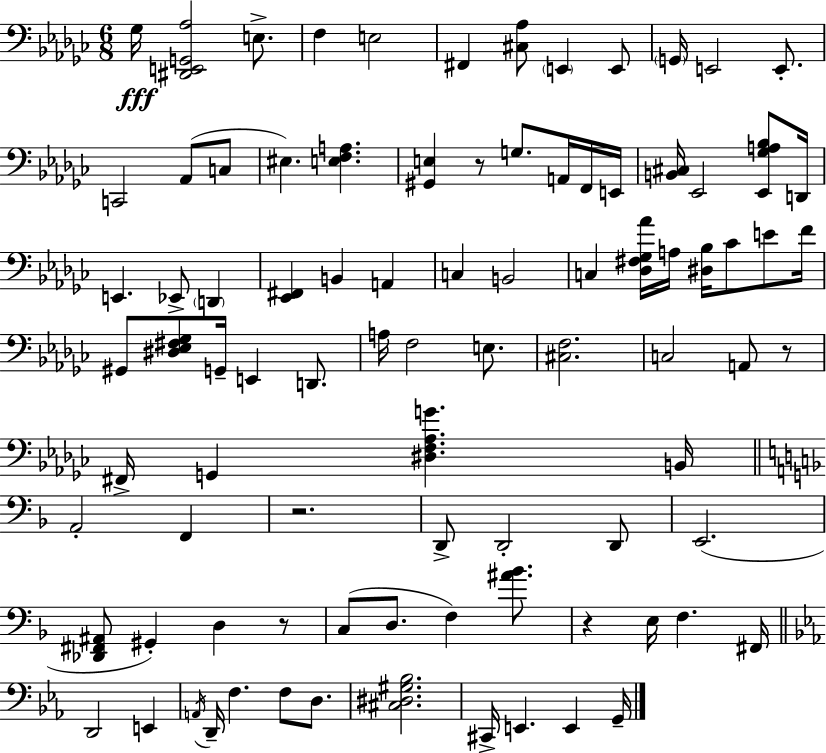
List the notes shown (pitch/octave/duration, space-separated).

Gb3/s [D#2,E2,G2,Ab3]/h E3/e. F3/q E3/h F#2/q [C#3,Ab3]/e E2/q E2/e G2/s E2/h E2/e. C2/h Ab2/e C3/e E#3/q. [E3,F3,A3]/q. [G#2,E3]/q R/e G3/e. A2/s F2/s E2/s [B2,C#3]/s Eb2/h [Eb2,Gb3,A3,Bb3]/e D2/s E2/q. Eb2/e D2/q [Eb2,F#2]/q B2/q A2/q C3/q B2/h C3/q [Db3,F#3,Gb3,Ab4]/s A3/s [D#3,Bb3]/s Cb4/e E4/e F4/s G#2/e [D#3,Eb3,F#3,Gb3]/e G2/s E2/q D2/e. A3/s F3/h E3/e. [C#3,F3]/h. C3/h A2/e R/e F#2/s G2/q [D#3,F3,Ab3,G4]/q. B2/s A2/h F2/q R/h. D2/e D2/h D2/e E2/h. [Db2,F#2,A#2]/e G#2/q D3/q R/e C3/e D3/e. F3/q [A#4,Bb4]/e. R/q E3/s F3/q. F#2/s D2/h E2/q {A2/s} D2/s F3/q. F3/e D3/e. [C#3,D#3,G#3,Bb3]/h. C#2/s E2/q. E2/q G2/s